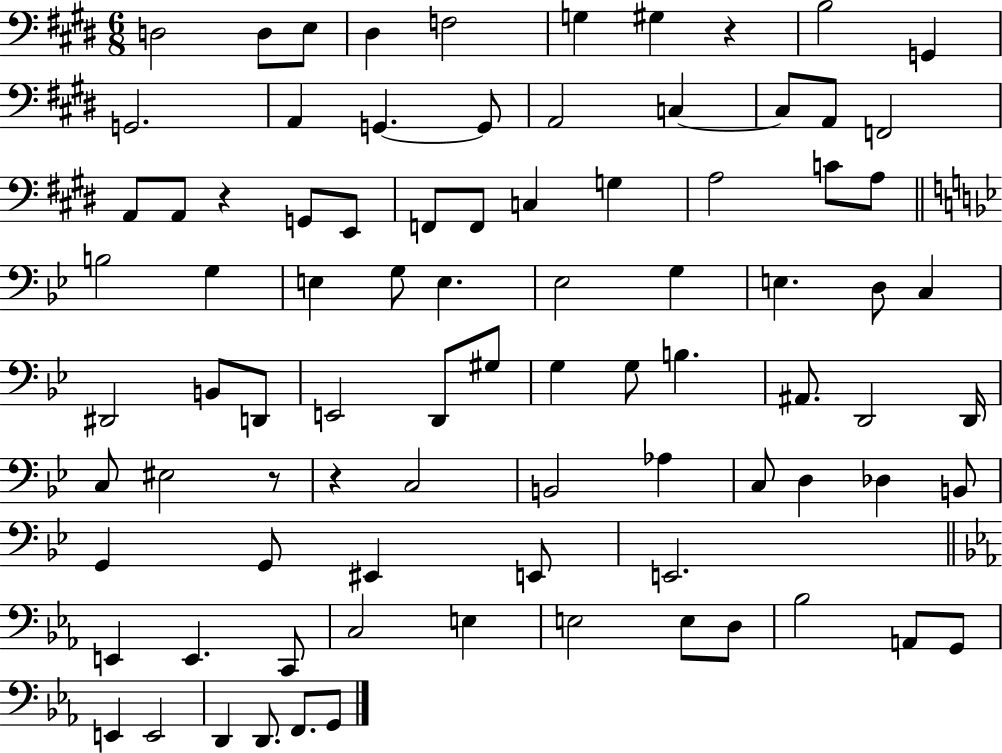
D3/h D3/e E3/e D#3/q F3/h G3/q G#3/q R/q B3/h G2/q G2/h. A2/q G2/q. G2/e A2/h C3/q C3/e A2/e F2/h A2/e A2/e R/q G2/e E2/e F2/e F2/e C3/q G3/q A3/h C4/e A3/e B3/h G3/q E3/q G3/e E3/q. Eb3/h G3/q E3/q. D3/e C3/q D#2/h B2/e D2/e E2/h D2/e G#3/e G3/q G3/e B3/q. A#2/e. D2/h D2/s C3/e E#3/h R/e R/q C3/h B2/h Ab3/q C3/e D3/q Db3/q B2/e G2/q G2/e E#2/q E2/e E2/h. E2/q E2/q. C2/e C3/h E3/q E3/h E3/e D3/e Bb3/h A2/e G2/e E2/q E2/h D2/q D2/e. F2/e. G2/e